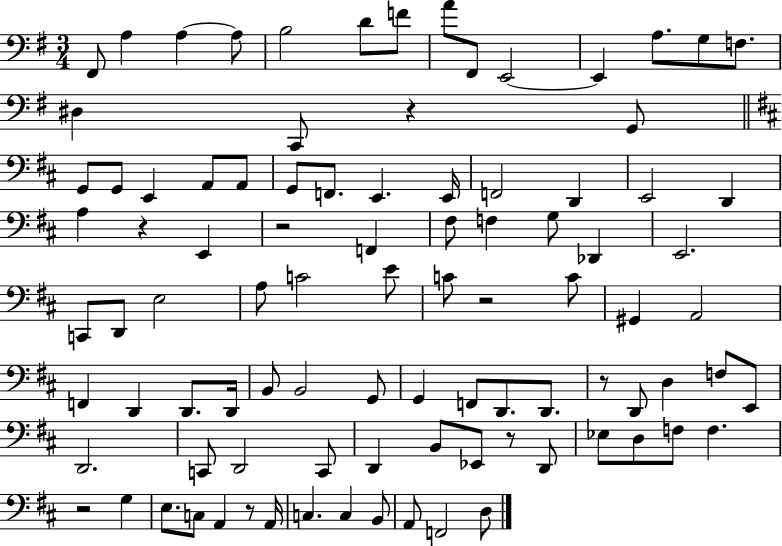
F#2/e A3/q A3/q A3/e B3/h D4/e F4/e A4/e F#2/e E2/h E2/q A3/e. G3/e F3/e. D#3/q C2/e R/q G2/e G2/e G2/e E2/q A2/e A2/e G2/e F2/e. E2/q. E2/s F2/h D2/q E2/h D2/q A3/q R/q E2/q R/h F2/q F#3/e F3/q G3/e Db2/q E2/h. C2/e D2/e E3/h A3/e C4/h E4/e C4/e R/h C4/e G#2/q A2/h F2/q D2/q D2/e. D2/s B2/e B2/h G2/e G2/q F2/e D2/e. D2/e. R/e D2/e D3/q F3/e E2/e D2/h. C2/e D2/h C2/e D2/q B2/e Eb2/e R/e D2/e Eb3/e D3/e F3/e F3/q. R/h G3/q E3/e. C3/e A2/q R/e A2/s C3/q. C3/q B2/e A2/e F2/h D3/e